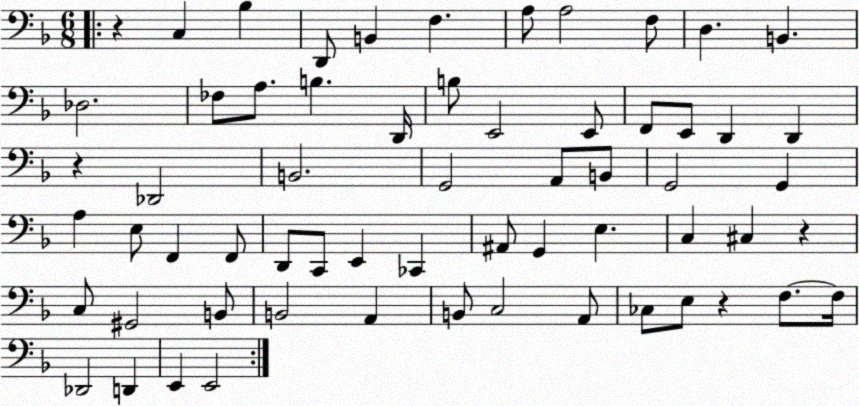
X:1
T:
M:6/8
L:1/8
K:F clef=bass
|: z2 C,2 B,2 | D,, =B,,2 F,3 | A, A,4 F, | D,3 =B,,3 |
_D,6 | _F, A,3/2 =B,3 D,,/2 | =B, E,,4 E,, | F,, E,, D,,2 D,,2 |
z2 _D,,4 | =B,,6 | G,,4 A,, =B,, | G,,4 G,,2 |
A,2 E, F,,2 F,, | D,, C,, E,,2 _C,,2 | ^A,, G,,2 E,3 | C,2 ^C,2 z2 |
C, ^G,,4 =B,, | =B,,4 A,,2 | =B,, C,4 A,, | _C, E, z2 F,3/2- F,/2 |
_D,,4 =D,,2 | E,,2 E,,4 :|